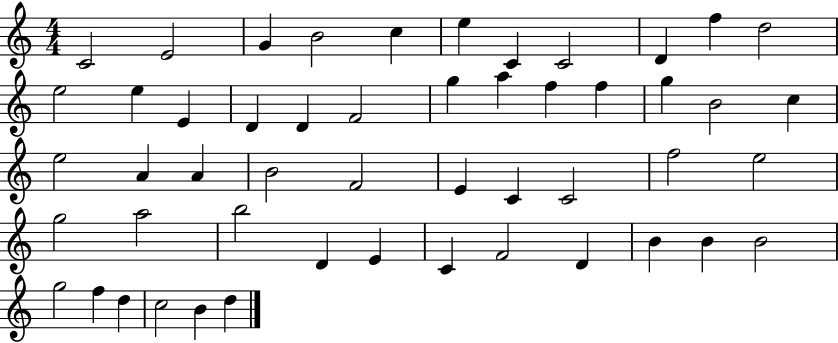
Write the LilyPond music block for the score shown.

{
  \clef treble
  \numericTimeSignature
  \time 4/4
  \key c \major
  c'2 e'2 | g'4 b'2 c''4 | e''4 c'4 c'2 | d'4 f''4 d''2 | \break e''2 e''4 e'4 | d'4 d'4 f'2 | g''4 a''4 f''4 f''4 | g''4 b'2 c''4 | \break e''2 a'4 a'4 | b'2 f'2 | e'4 c'4 c'2 | f''2 e''2 | \break g''2 a''2 | b''2 d'4 e'4 | c'4 f'2 d'4 | b'4 b'4 b'2 | \break g''2 f''4 d''4 | c''2 b'4 d''4 | \bar "|."
}